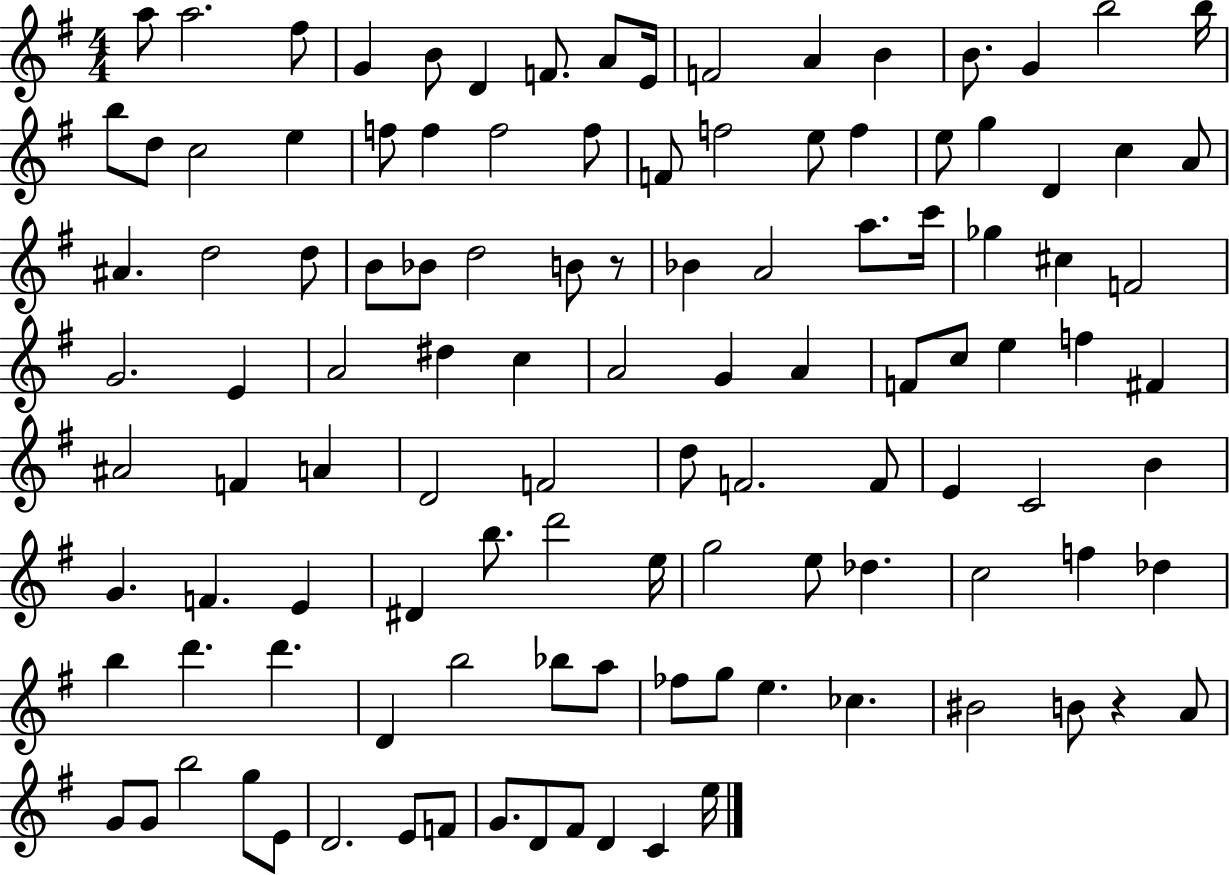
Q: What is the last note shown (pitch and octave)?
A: E5